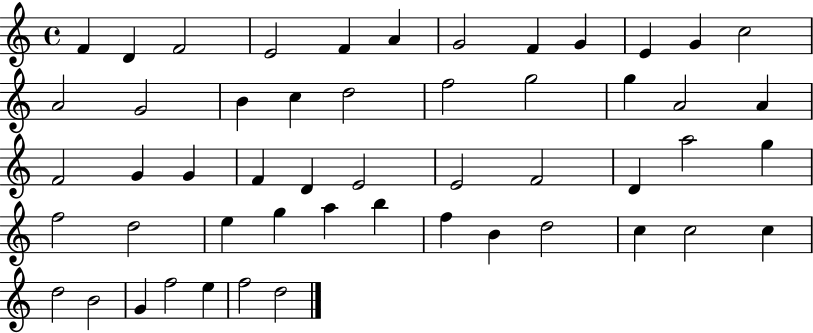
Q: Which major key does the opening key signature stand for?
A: C major